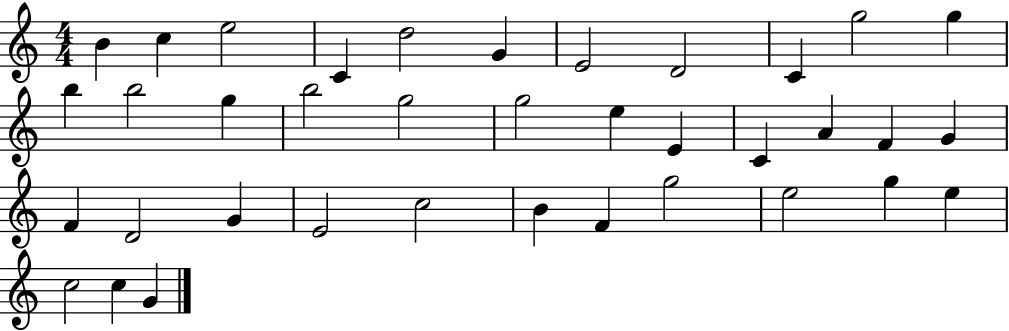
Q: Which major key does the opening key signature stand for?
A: C major